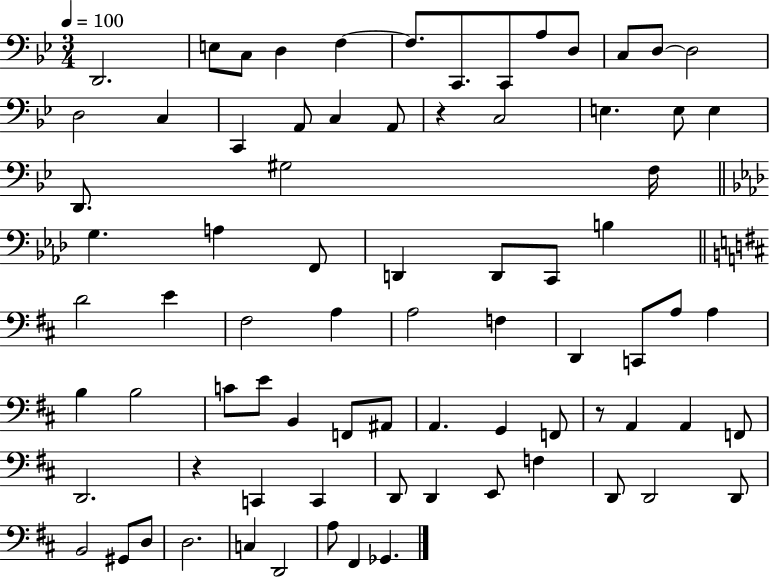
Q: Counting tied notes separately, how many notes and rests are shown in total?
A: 78